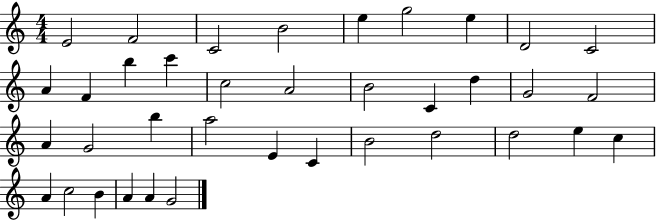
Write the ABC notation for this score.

X:1
T:
M:4/4
L:1/8
K:C
E4 F4 | C4 B4 | e2 g4 e2 | D4 C4 |
A2 F2 b2 c'2 | c4 A4 | B4 C2 d2 | G4 F4 |
A2 G4 b2 | a4 E2 C2 | B4 d4 | d4 e2 c2 |
A2 c4 B2 | A2 A2 G4 |]